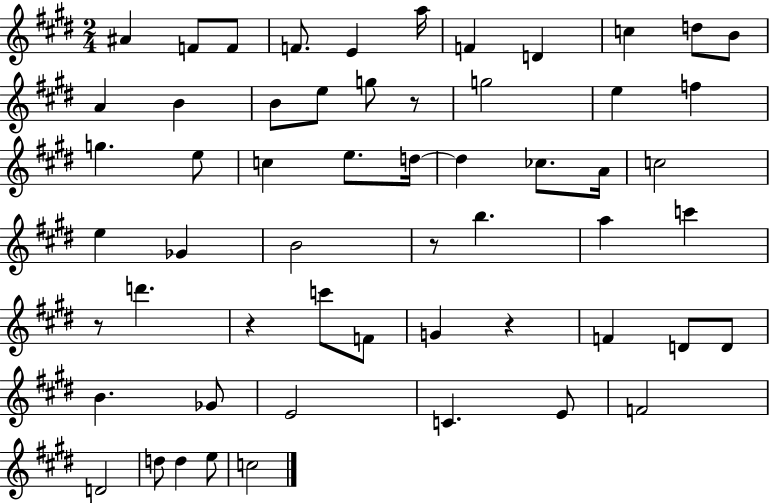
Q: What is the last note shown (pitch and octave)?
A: C5